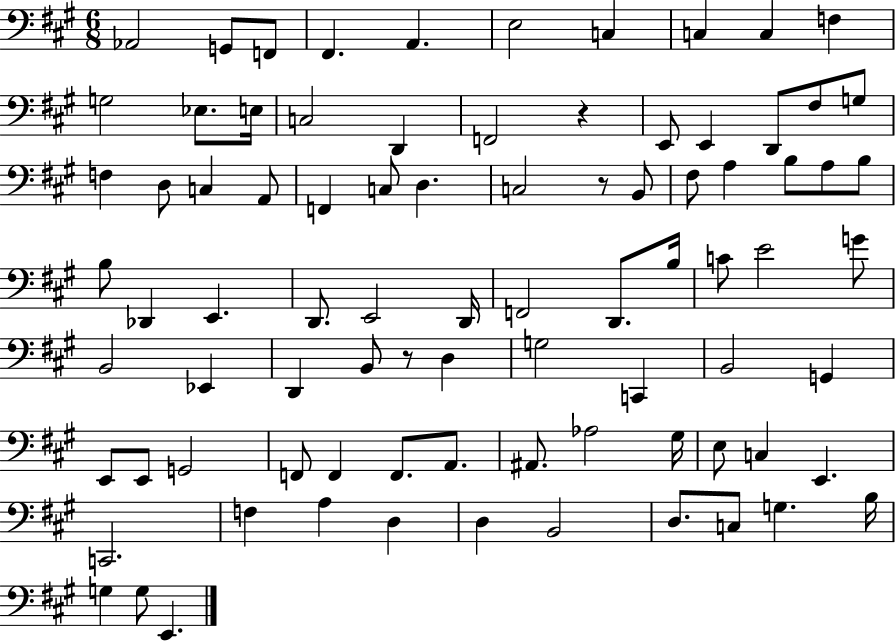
{
  \clef bass
  \numericTimeSignature
  \time 6/8
  \key a \major
  aes,2 g,8 f,8 | fis,4. a,4. | e2 c4 | c4 c4 f4 | \break g2 ees8. e16 | c2 d,4 | f,2 r4 | e,8 e,4 d,8 fis8 g8 | \break f4 d8 c4 a,8 | f,4 c8 d4. | c2 r8 b,8 | fis8 a4 b8 a8 b8 | \break b8 des,4 e,4. | d,8. e,2 d,16 | f,2 d,8. b16 | c'8 e'2 g'8 | \break b,2 ees,4 | d,4 b,8 r8 d4 | g2 c,4 | b,2 g,4 | \break e,8 e,8 g,2 | f,8 f,4 f,8. a,8. | ais,8. aes2 gis16 | e8 c4 e,4. | \break c,2. | f4 a4 d4 | d4 b,2 | d8. c8 g4. b16 | \break g4 g8 e,4. | \bar "|."
}